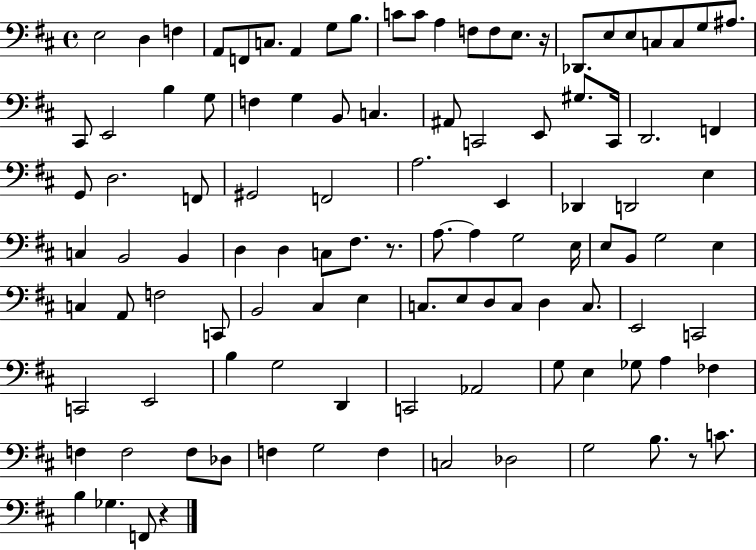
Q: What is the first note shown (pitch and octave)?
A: E3